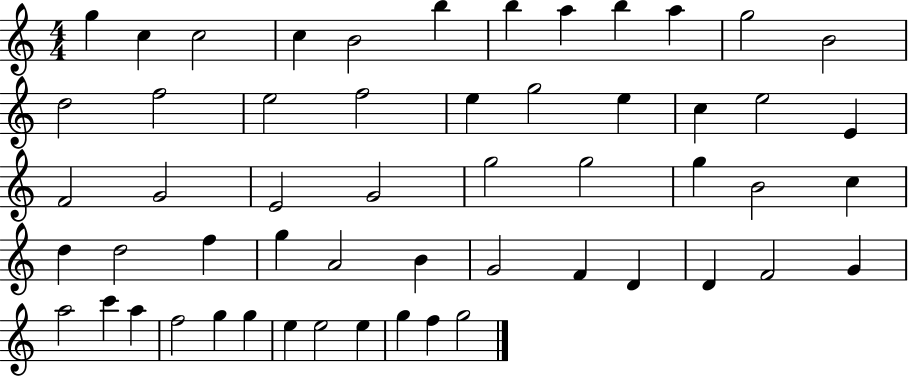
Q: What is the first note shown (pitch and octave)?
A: G5